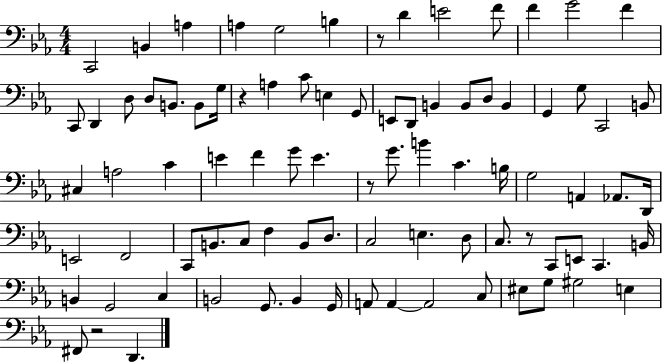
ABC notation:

X:1
T:
M:4/4
L:1/8
K:Eb clef=bass
C,,4 =B,,2 =A,2 | =A,2 G,4 =B,2 | z D2 =E4 F | F2 G4 F2 |
C,, D,,2 D, D, =B,,3/2 =B,, G,/2 | z2 =A,2 C =E,2 G,, | =E,, D,, =B,,2 =B,, D, =B,,2 | G,,2 G, C,,4 =B,, |
^C,2 =A,4 =C2 | =E2 F2 G =E3 | z G3/2 =B2 C3 =B,/2 | G,4 =A,,2 _A,,3/2 D,,/2 |
=E,,4 F,,4 | C,, =B,,3/2 C, F,2 =B,, D,3/2 | C,4 =E,3 D, | C,3/2 z C,, =E,, C,,3 =B,,/2 |
=B,,2 G,,4 C,2 | =B,,4 G,,3/2 =B,,2 G,,/2 | =A,, =A,,2- =A,,4 C, | ^E, G, ^G,4 =E,2 |
^F,, z4 D,,3 |]